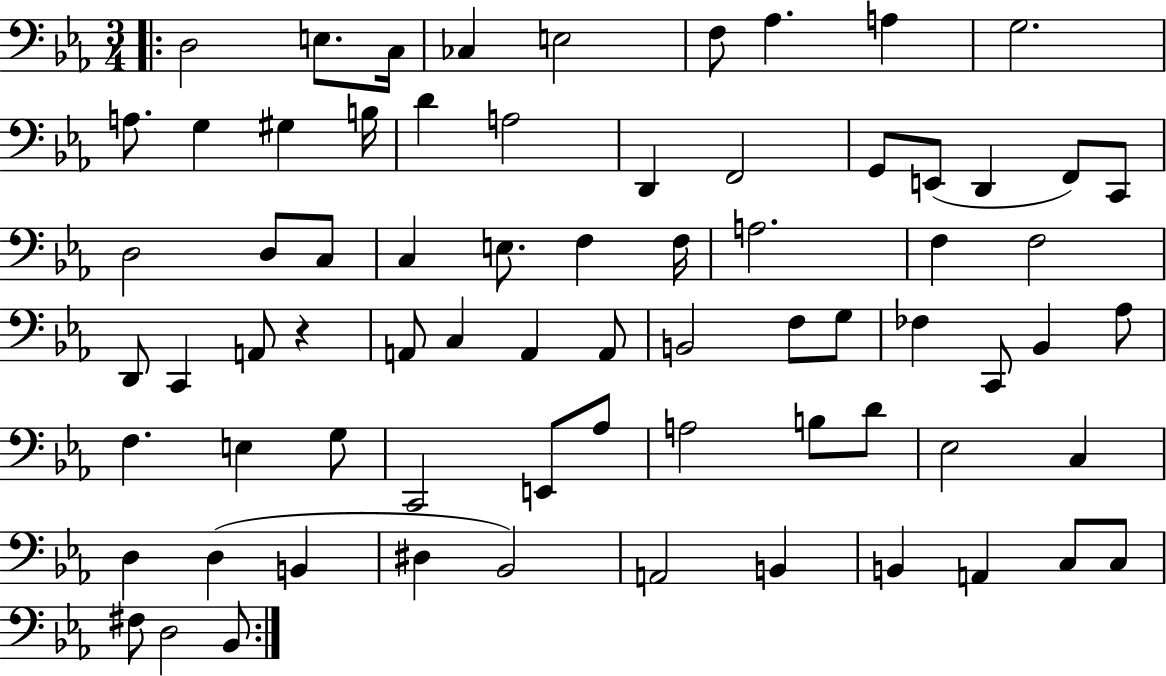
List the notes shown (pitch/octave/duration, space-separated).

D3/h E3/e. C3/s Cb3/q E3/h F3/e Ab3/q. A3/q G3/h. A3/e. G3/q G#3/q B3/s D4/q A3/h D2/q F2/h G2/e E2/e D2/q F2/e C2/e D3/h D3/e C3/e C3/q E3/e. F3/q F3/s A3/h. F3/q F3/h D2/e C2/q A2/e R/q A2/e C3/q A2/q A2/e B2/h F3/e G3/e Fb3/q C2/e Bb2/q Ab3/e F3/q. E3/q G3/e C2/h E2/e Ab3/e A3/h B3/e D4/e Eb3/h C3/q D3/q D3/q B2/q D#3/q Bb2/h A2/h B2/q B2/q A2/q C3/e C3/e F#3/e D3/h Bb2/e